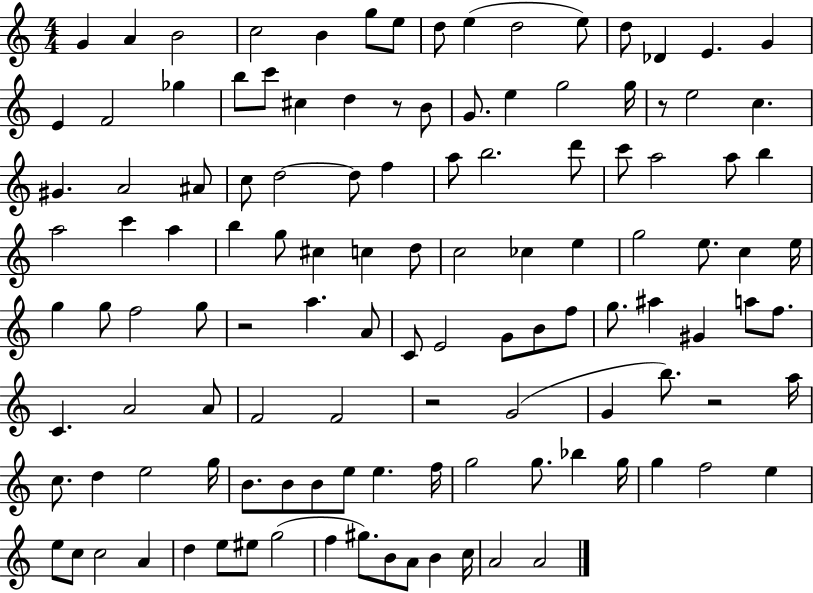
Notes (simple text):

G4/q A4/q B4/h C5/h B4/q G5/e E5/e D5/e E5/q D5/h E5/e D5/e Db4/q E4/q. G4/q E4/q F4/h Gb5/q B5/e C6/e C#5/q D5/q R/e B4/e G4/e. E5/q G5/h G5/s R/e E5/h C5/q. G#4/q. A4/h A#4/e C5/e D5/h D5/e F5/q A5/e B5/h. D6/e C6/e A5/h A5/e B5/q A5/h C6/q A5/q B5/q G5/e C#5/q C5/q D5/e C5/h Cb5/q E5/q G5/h E5/e. C5/q E5/s G5/q G5/e F5/h G5/e R/h A5/q. A4/e C4/e E4/h G4/e B4/e F5/e G5/e. A#5/q G#4/q A5/e F5/e. C4/q. A4/h A4/e F4/h F4/h R/h G4/h G4/q B5/e. R/h A5/s C5/e. D5/q E5/h G5/s B4/e. B4/e B4/e E5/e E5/q. F5/s G5/h G5/e. Bb5/q G5/s G5/q F5/h E5/q E5/e C5/e C5/h A4/q D5/q E5/e E#5/e G5/h F5/q G#5/e. B4/e A4/e B4/q C5/s A4/h A4/h